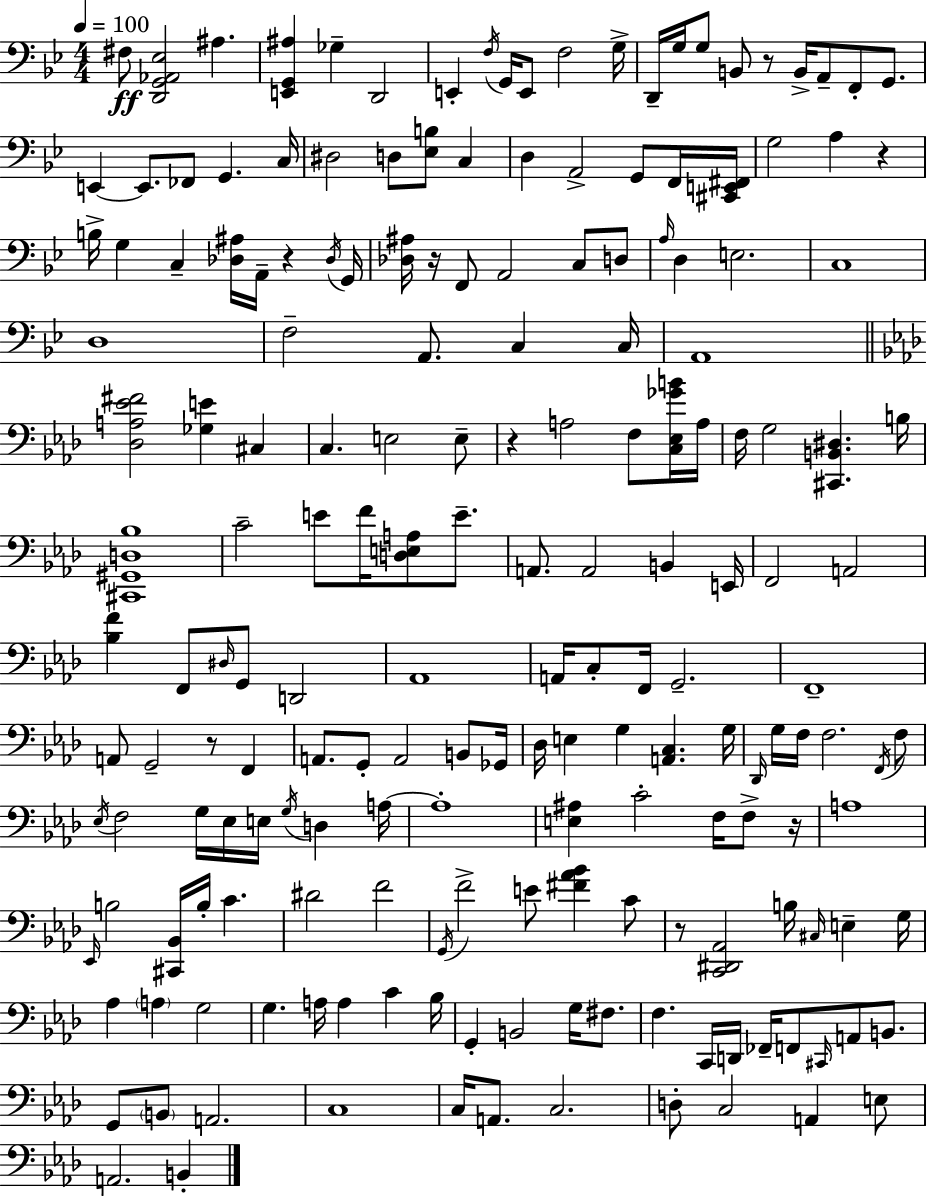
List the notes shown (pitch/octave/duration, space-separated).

F#3/e [D2,G2,Ab2,Eb3]/h A#3/q. [E2,G2,A#3]/q Gb3/q D2/h E2/q {F3/s} G2/s E2/e F3/h G3/s D2/s G3/s G3/e B2/e R/e B2/s A2/e F2/e G2/e. E2/q E2/e. Fb2/e G2/q. C3/s D#3/h D3/e [Eb3,B3]/e C3/q D3/q A2/h G2/e F2/s [C#2,E2,F#2]/s G3/h A3/q R/q B3/s G3/q C3/q [Db3,A#3]/s A2/s R/q {Db3/s} G2/s [Db3,A#3]/s R/s F2/e A2/h C3/e D3/e {A3/s} D3/q E3/h. C3/w D3/w F3/h A2/e. C3/q C3/s A2/w [Db3,A3,Eb4,F#4]/h [Gb3,E4]/q C#3/q C3/q. E3/h E3/e R/q A3/h F3/e [C3,Eb3,Gb4,B4]/s A3/s F3/s G3/h [C#2,B2,D#3]/q. B3/s [C#2,G#2,D3,Bb3]/w C4/h E4/e F4/s [D3,E3,A3]/e E4/e. A2/e. A2/h B2/q E2/s F2/h A2/h [Bb3,F4]/q F2/e {D#3/s} G2/e D2/h Ab2/w A2/s C3/e F2/s G2/h. F2/w A2/e G2/h R/e F2/q A2/e. G2/e A2/h B2/e Gb2/s Db3/s E3/q G3/q [A2,C3]/q. G3/s {Db2/s} G3/s F3/s F3/h. {F2/s} F3/e {Eb3/s} F3/h G3/s Eb3/s E3/s {G3/s} D3/q A3/s A3/w [E3,A#3]/q C4/h F3/s F3/e R/s A3/w {Eb2/s} B3/h [C#2,Bb2]/s B3/s C4/q. D#4/h F4/h {G2/s} F4/h E4/e [F#4,Ab4,Bb4]/q C4/e R/e [C2,D#2,Ab2]/h B3/s {C#3/s} E3/q G3/s Ab3/q A3/q G3/h G3/q. A3/s A3/q C4/q Bb3/s G2/q B2/h G3/s F#3/e. F3/q. C2/s D2/s Fb2/s F2/e {C#2/s} A2/e B2/e. G2/e B2/e A2/h. C3/w C3/s A2/e. C3/h. D3/e C3/h A2/q E3/e A2/h. B2/q